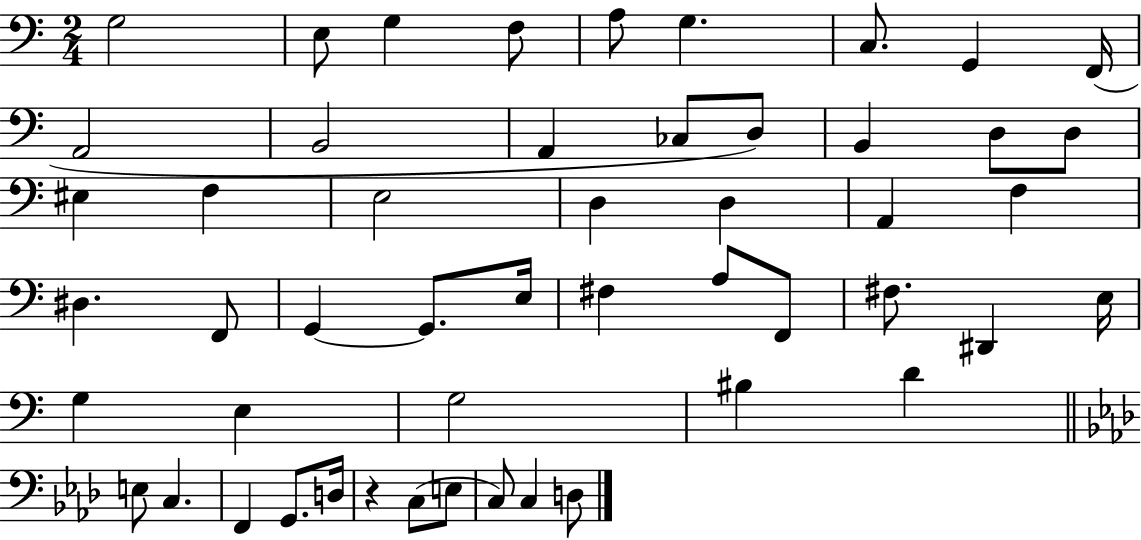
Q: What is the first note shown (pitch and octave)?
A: G3